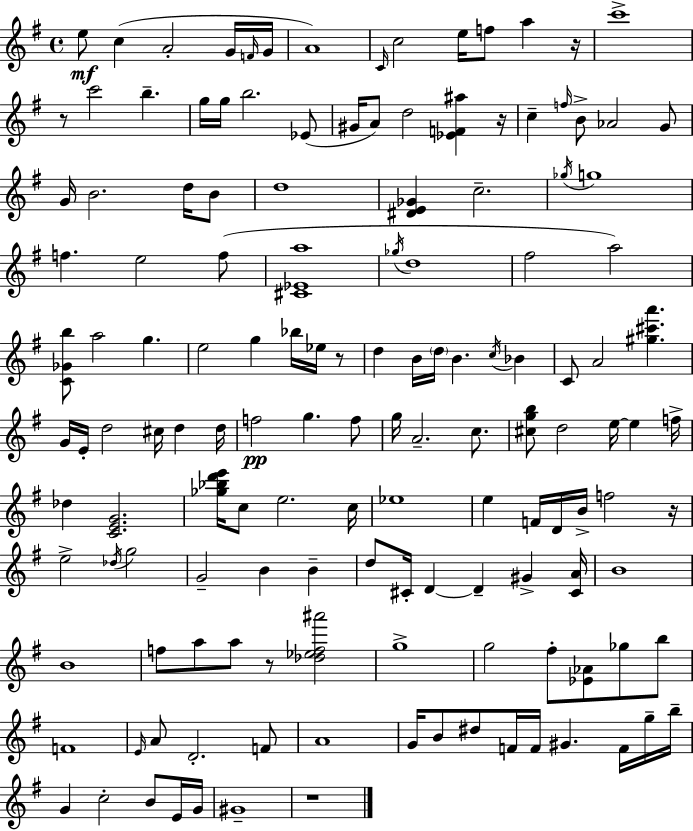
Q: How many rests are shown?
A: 7